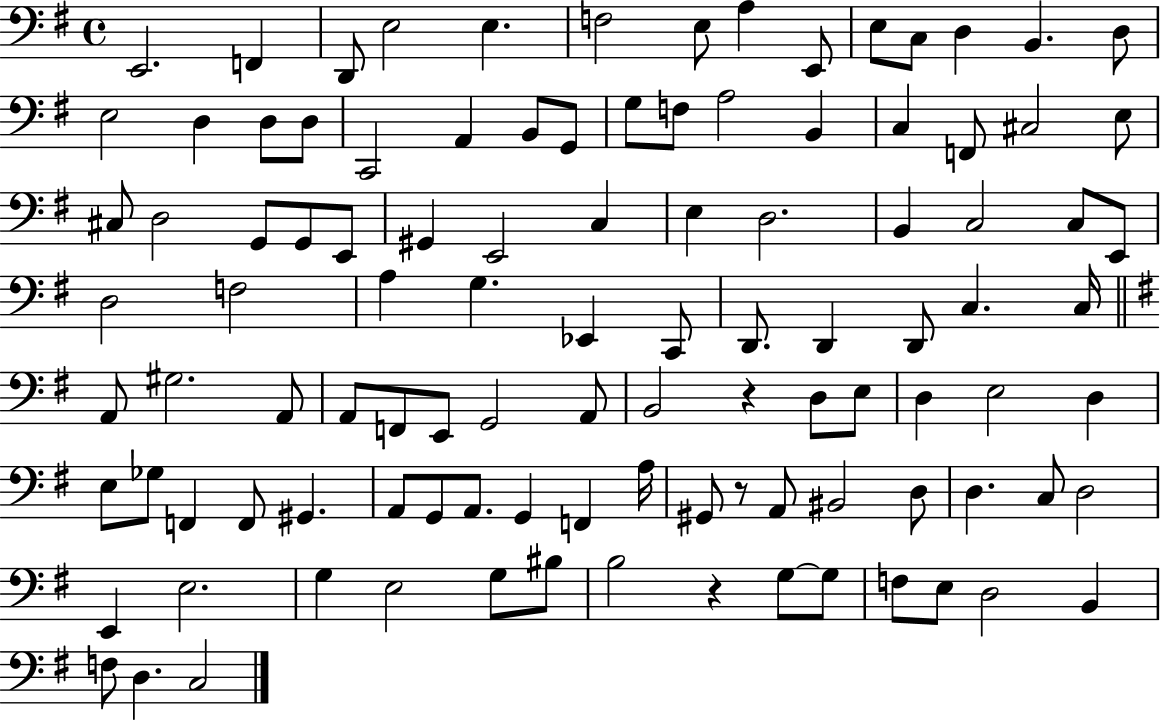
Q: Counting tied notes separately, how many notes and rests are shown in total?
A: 106